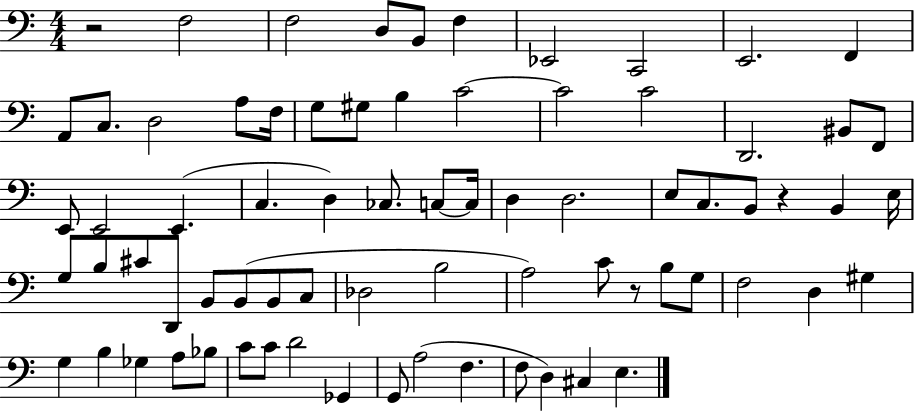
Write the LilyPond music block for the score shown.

{
  \clef bass
  \numericTimeSignature
  \time 4/4
  \key c \major
  r2 f2 | f2 d8 b,8 f4 | ees,2 c,2 | e,2. f,4 | \break a,8 c8. d2 a8 f16 | g8 gis8 b4 c'2~ | c'2 c'2 | d,2. bis,8 f,8 | \break e,8 e,2 e,4.( | c4. d4) ces8. c8~ c16 | d4 d2. | e8 c8. b,8 r4 b,4 e16 | \break g8 b8 cis'8 d,8 b,8 b,8( b,8 c8 | des2 b2 | a2) c'8 r8 b8 g8 | f2 d4 gis4 | \break g4 b4 ges4 a8 bes8 | c'8 c'8 d'2 ges,4 | g,8 a2( f4. | f8 d4) cis4 e4. | \break \bar "|."
}